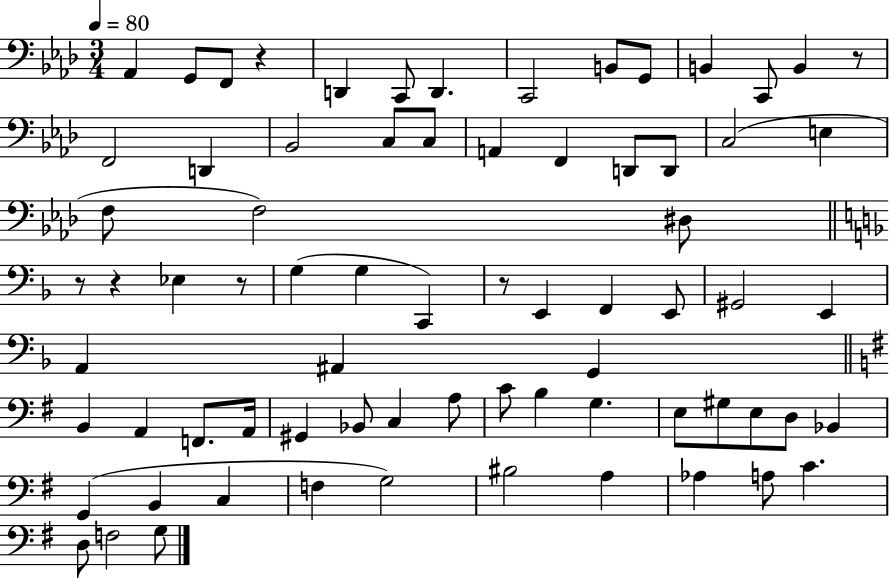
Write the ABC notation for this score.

X:1
T:
M:3/4
L:1/8
Q:1/4=80
K:Ab clef=bass
A,,2 G,, F,, z2 | =D,,2 C,, =D,,3 | C,,4 =B,, G,, | =B,,2 C,, =B,,2 z |
F,,4 =D,,2 | B,,4 C, C, | =A,,2 F,,2 =D,, =D,, | (C,4 =E,2 |
F, F,4) ^D, ||
K:F clef=bass
z z2 _E,2 z | (G,2 G,2 C,,2) | z E,,2 F,,2 E,, | ^G,,4 E,,2 |
A,,2 ^A,,2 G,,2 ||
K:G clef=bass
B,,2 A,,2 =F,,3/2 A,,/2 | ^G,,2 _B,, C,2 A, | C B,2 G,3 | E, ^G, E, D, _B,,2 |
(G,,2 B,,2 C,2 | =F,2 G,4) | ^B,4 A,2 | _A,2 =A, C3 |
D, =F,4 G, |]